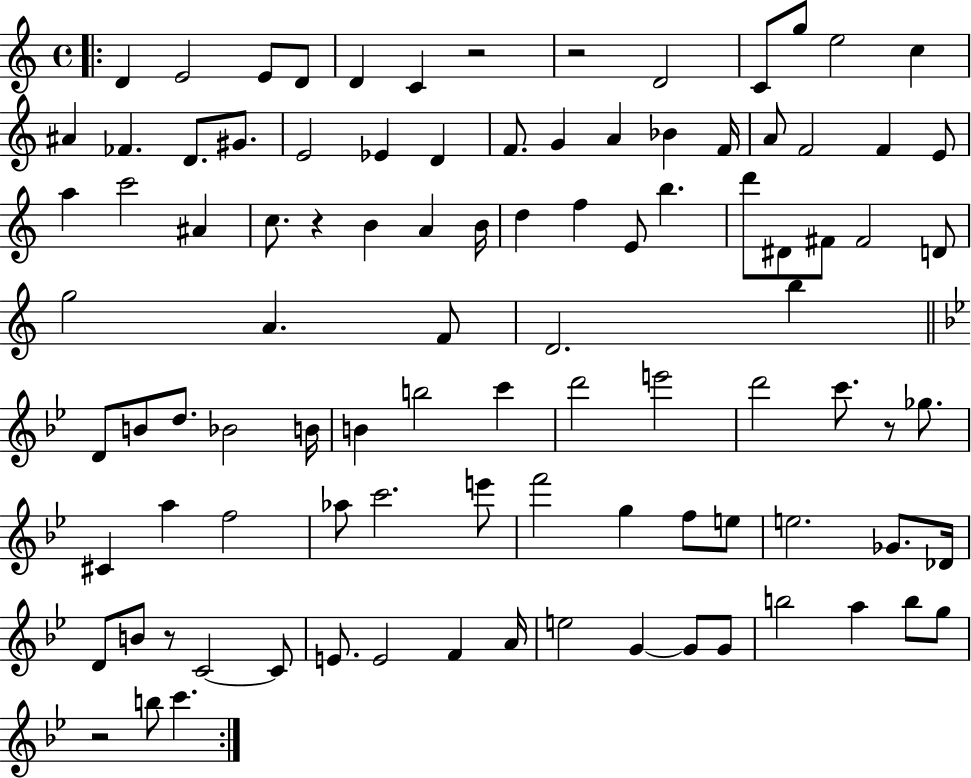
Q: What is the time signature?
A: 4/4